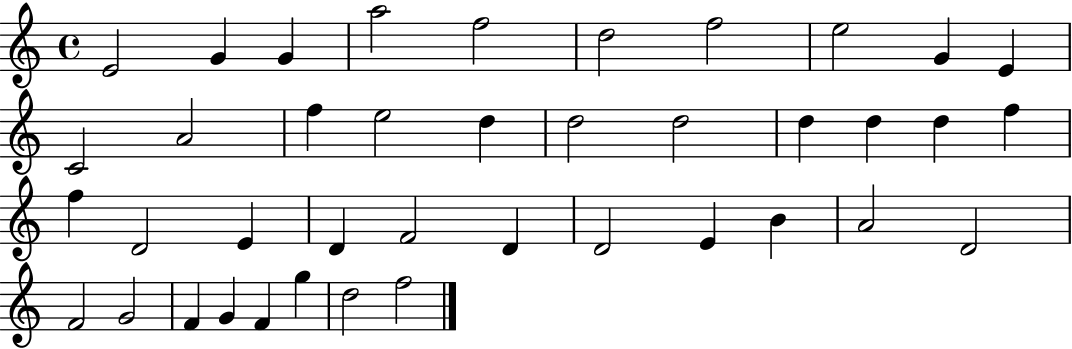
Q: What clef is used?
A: treble